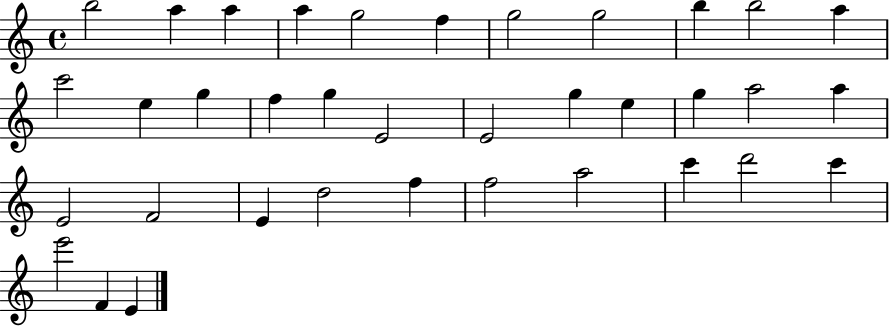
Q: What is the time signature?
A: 4/4